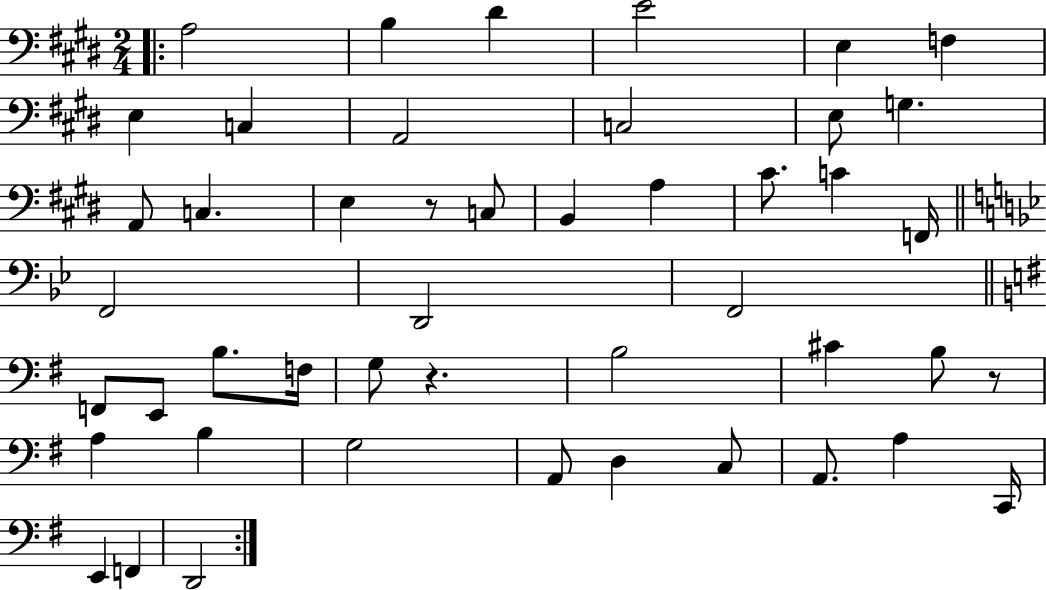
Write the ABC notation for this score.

X:1
T:
M:2/4
L:1/8
K:E clef=bass
|: A,4 | B,2 D2 | E4 | E,2 =F,2 |
E,2 =C,2 | A,,4 | =C,4 | E, =G,3 |
A,, =C,3 | E,2 z =C, | B,,2 A,2 | C3/2 =C2 =F,,/2 ||
K:Bb clef=bass
F,,4 | D,,4 | F,,4 ||
K:Em clef=bass
=F,, E,, B,3/2 =F,/2 | G, z3 | B,4 | ^C2 B, z |
A,2 B,2 | G,4 | A,, D,2 C, | A,,3/2 A,2 C,,/2 |
E,,2 =F,,2 | D,,4 :|